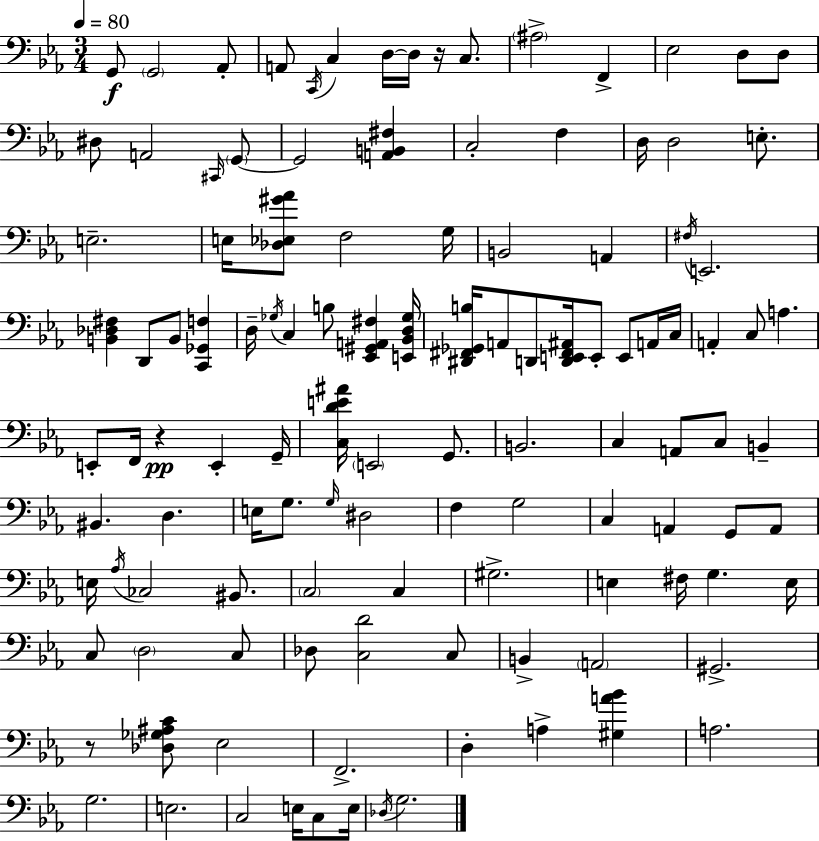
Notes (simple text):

G2/e G2/h Ab2/e A2/e {C2/s} C3/q D3/s D3/s R/s C3/e. A#3/h F2/q Eb3/h D3/e D3/e D#3/e A2/h {C#2/s} G2/e G2/h [A2,B2,F#3]/q C3/h F3/q D3/s D3/h E3/e. E3/h. E3/s [Db3,Eb3,G#4,Ab4]/e F3/h G3/s B2/h A2/q {F#3/s} E2/h. [B2,Db3,F#3]/q D2/e B2/e [C2,Gb2,F3]/q D3/s {Gb3/s} C3/q B3/e [Eb2,G#2,A2,F#3]/q [E2,Bb2,D3,Gb3]/s [D#2,F#2,Gb2,B3]/s A2/e D2/e [D2,E2,F#2,A#2]/s E2/e E2/e A2/s C3/s A2/q C3/e A3/q. E2/e F2/s R/q E2/q G2/s [C3,D4,E4,A#4]/s E2/h G2/e. B2/h. C3/q A2/e C3/e B2/q B#2/q. D3/q. E3/s G3/e. {G3/s} D#3/h F3/q G3/h C3/q A2/q G2/e A2/e E3/s {Ab3/s} Cb3/h B#2/e. C3/h C3/q G#3/h. E3/q F#3/s G3/q. E3/s C3/e D3/h C3/e Db3/e [C3,D4]/h C3/e B2/q A2/h G#2/h. R/e [Db3,Gb3,A#3,C4]/e Eb3/h F2/h. D3/q A3/q [G#3,A4,Bb4]/q A3/h. G3/h. E3/h. C3/h E3/s C3/e E3/s {Db3/s} G3/h.